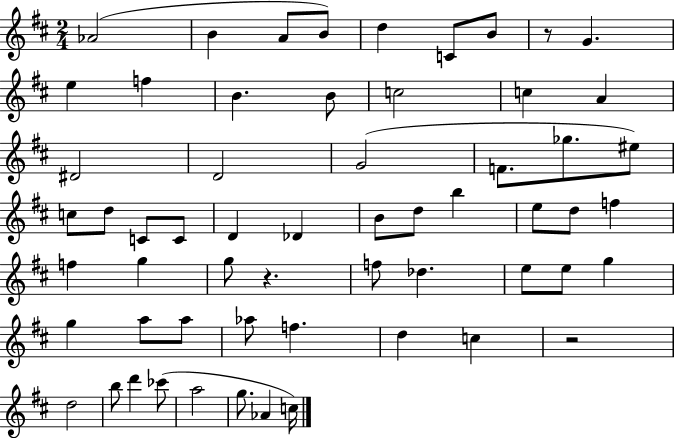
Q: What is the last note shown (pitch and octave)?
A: C5